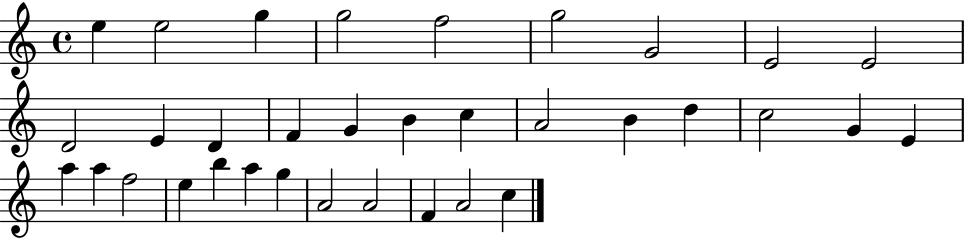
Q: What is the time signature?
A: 4/4